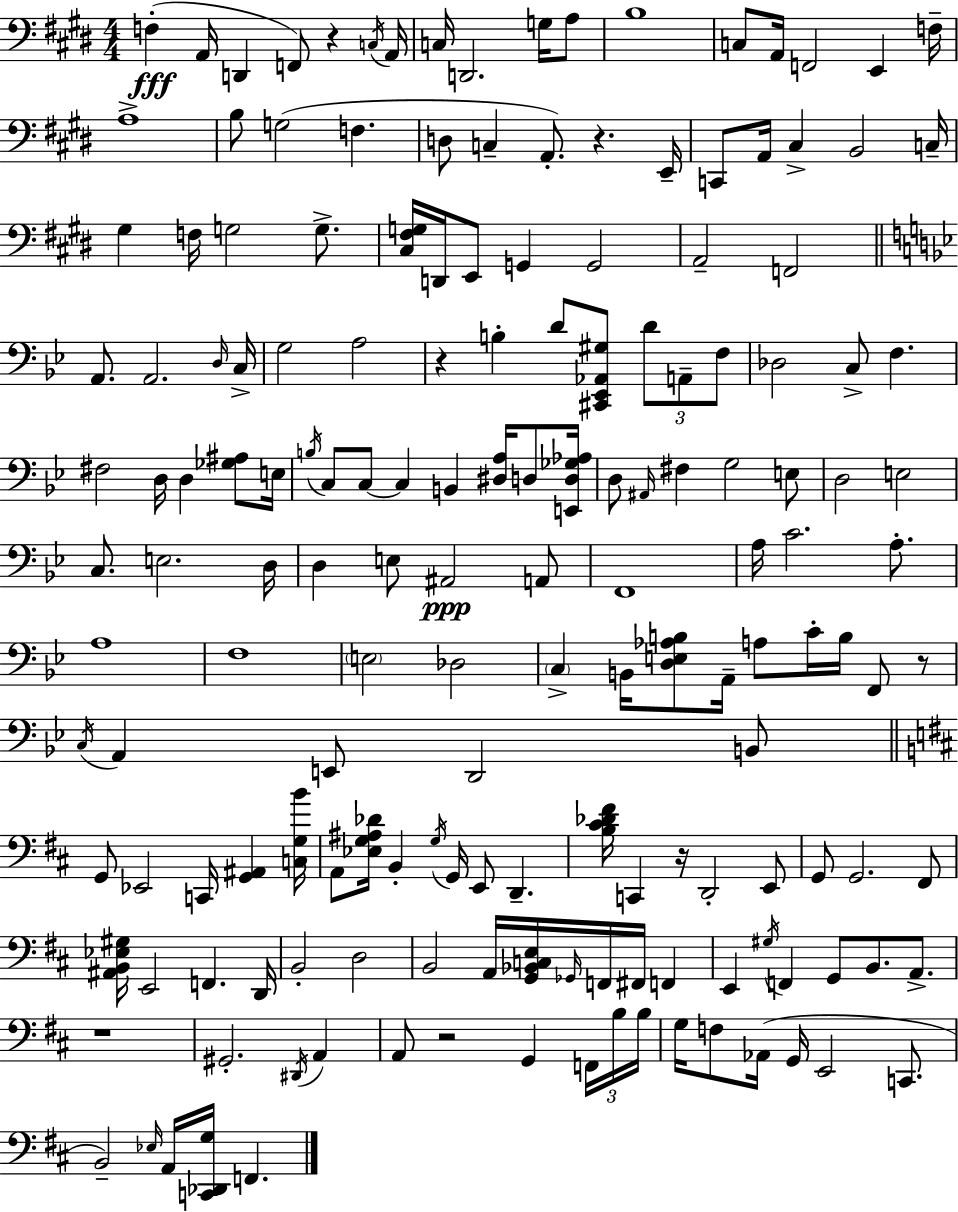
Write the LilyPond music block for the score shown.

{
  \clef bass
  \numericTimeSignature
  \time 4/4
  \key e \major
  f4-.(\fff a,16 d,4 f,8) r4 \acciaccatura { c16 } a,16 | c16 d,2. g16 a8 | b1 | c8 a,16 f,2 e,4 f16-- | \break a1-> | b8 g2( f4. | d8 c4-- a,8.-.) r4. e,16-- | c,8 a,16 cis4-> b,2 c16-- | \break gis4 f16 g2 g8.-> | <cis fis g>16 d,16 e,8 g,4 g,2 | a,2-- f,2 | \bar "||" \break \key bes \major a,8. a,2. \grace { d16 } c16-> | g2 a2 | r4 b4-. d'8 <cis, ees, aes, gis>8 \tuplet 3/2 { d'8 a,8-- f8 } | des2 c8-> f4. | \break fis2 d16 d4 <ges ais>8 e16 | \acciaccatura { b16 } c8 c8~ c4 b,4 <dis a>16 d8 <e, d ges aes>16 | d8 \grace { ais,16 } fis4 g2 e8 | d2 e2 | \break c8. e2. d16 | d4 e8 ais,2\ppp a,8 | f,1 | a16 c'2. a8.-. | \break a1 | f1 | \parenthesize e2 des2 | \parenthesize c4-> b,16 <d e aes b>8 a,16-- a8 c'16-. b16 f,8 r8 | \break \acciaccatura { c16 } a,4 e,8 d,2 b,8 | \bar "||" \break \key d \major g,8 ees,2 c,16 <g, ais,>4 <c g b'>16 | a,8 <ees g ais des'>16 b,4-. \acciaccatura { g16 } g,16 e,8 d,4.-- | <b cis' des' fis'>16 c,4 r16 d,2-. e,8 | g,8 g,2. fis,8 | \break <ais, b, ees gis>16 e,2 f,4. d,16 | b,2-. d2 | b,2 a,16 <g, bes, c e>16 \grace { ges,16 } f,16 fis,16 f,4 | e,4 \acciaccatura { gis16 } f,4 g,8 b,8. a,8.-> | \break r1 | gis,2.-. \acciaccatura { dis,16 } a,4 | a,8 r2 g,4 \tuplet 3/2 { f,16 b16 b16 } | g16 f8 aes,16( g,16 e,2 c,8. | \break b,2--) \grace { ees16 } a,16 <c, des, g>16 f,4. | \bar "|."
}